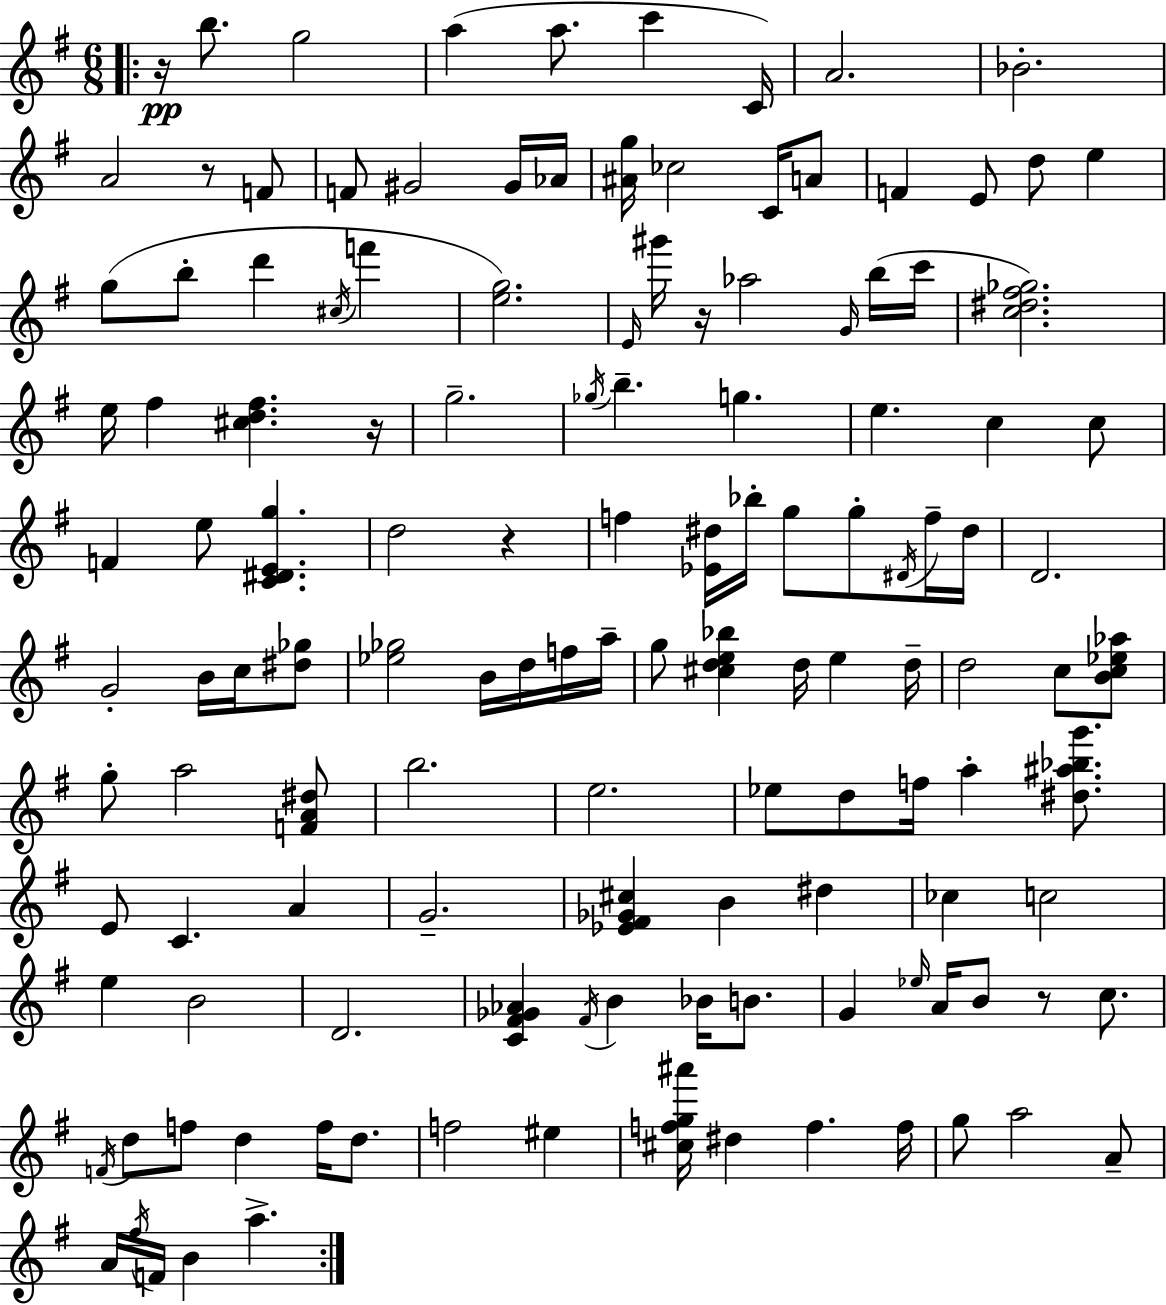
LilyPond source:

{
  \clef treble
  \numericTimeSignature
  \time 6/8
  \key e \minor
  \repeat volta 2 { \bar ".|:" r16\pp b''8. g''2 | a''4( a''8. c'''4 c'16) | a'2. | bes'2.-. | \break a'2 r8 f'8 | f'8 gis'2 gis'16 aes'16 | <ais' g''>16 ces''2 c'16 a'8 | f'4 e'8 d''8 e''4 | \break g''8( b''8-. d'''4 \acciaccatura { cis''16 } f'''4 | <e'' g''>2.) | \grace { e'16 } gis'''16 r16 aes''2 \grace { g'16 }( b''16 c'''16 | <c'' dis'' fis'' ges''>2.) | \break e''16 fis''4 <cis'' d'' fis''>4. r16 | g''2.-- | \acciaccatura { ges''16 } b''4.-- g''4. | e''4. c''4 c''8 | \break f'4 e''8 <c' dis' e' g''>4. | d''2 r4 | f''4 <ees' dis''>16 bes''16-. g''8 g''8-. \acciaccatura { dis'16 } f''16-- dis''16 | d'2. | \break g'2-. b'16 c''16 <dis'' ges''>8 | <ees'' ges''>2 b'16 d''16 f''16 a''16-- | g''8 <cis'' d'' e'' bes''>4 d''16 e''4 d''16-- | d''2 c''8 <b' c'' ees'' aes''>8 | \break g''8-. a''2 <f' a' dis''>8 | b''2. | e''2. | ees''8 d''8 f''16 a''4-. <dis'' ais'' bes'' g'''>8. | \break e'8 c'4. a'4 | g'2.-- | <ees' fis' ges' cis''>4 b'4 dis''4 | ces''4 c''2 | \break e''4 b'2 | d'2. | <c' fis' ges' aes'>4 \acciaccatura { fis'16 } b'4 bes'16 b'8. | g'4 \grace { ees''16 } a'16 b'8 r8 c''8. | \break \acciaccatura { f'16 } d''8 f''8 d''4 f''16 d''8. | f''2 eis''4 | <cis'' f'' g'' ais'''>16 dis''4 f''4. f''16 | g''8 a''2 a'8-- | \break a'16 \acciaccatura { fis''16 } f'16 b'4 a''4.-> | }
}